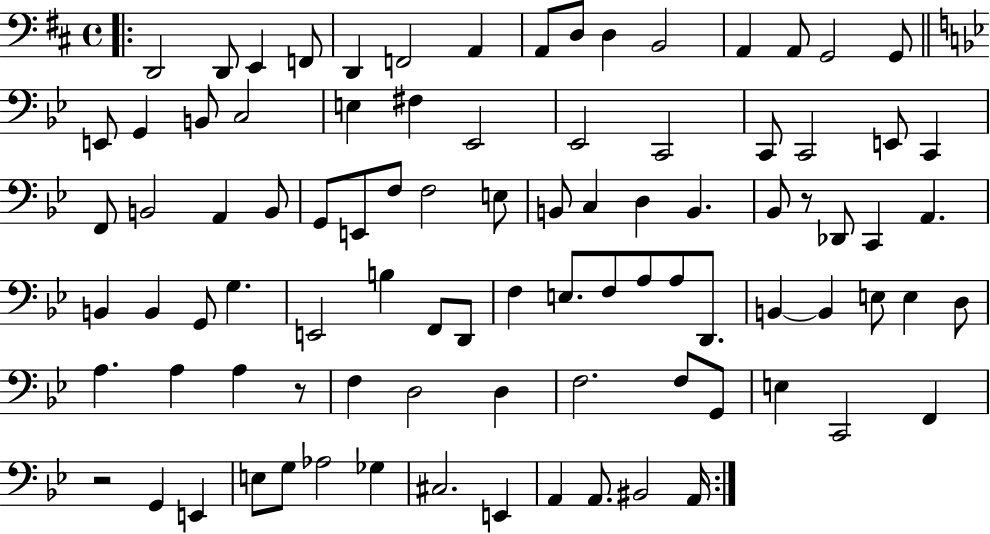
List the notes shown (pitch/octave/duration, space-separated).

D2/h D2/e E2/q F2/e D2/q F2/h A2/q A2/e D3/e D3/q B2/h A2/q A2/e G2/h G2/e E2/e G2/q B2/e C3/h E3/q F#3/q Eb2/h Eb2/h C2/h C2/e C2/h E2/e C2/q F2/e B2/h A2/q B2/e G2/e E2/e F3/e F3/h E3/e B2/e C3/q D3/q B2/q. Bb2/e R/e Db2/e C2/q A2/q. B2/q B2/q G2/e G3/q. E2/h B3/q F2/e D2/e F3/q E3/e. F3/e A3/e A3/e D2/e. B2/q B2/q E3/e E3/q D3/e A3/q. A3/q A3/q R/e F3/q D3/h D3/q F3/h. F3/e G2/e E3/q C2/h F2/q R/h G2/q E2/q E3/e G3/e Ab3/h Gb3/q C#3/h. E2/q A2/q A2/e. B#2/h A2/s